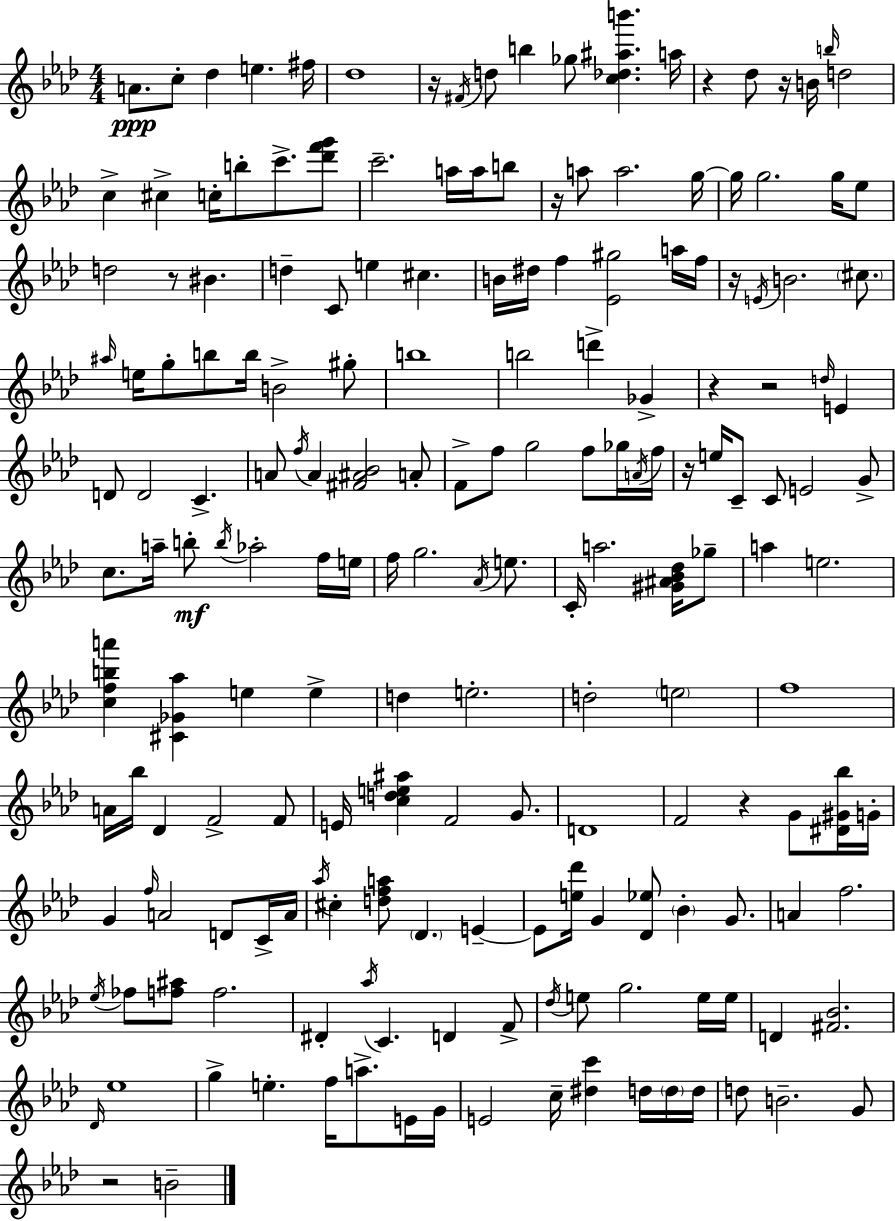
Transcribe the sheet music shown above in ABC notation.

X:1
T:
M:4/4
L:1/8
K:Fm
!ppp!=A3/2 .c d2 =e3 ^f/2 | d8 | z/2 {/^F/2} =d =b2 _g [c_d^a=b']3 =a/2 | z2 d z/2 =B/2 {=b/2} =d4 |
!accent!c2 !accent!^c2 .=c/2 .=b !accent!=c'3/2 [d'f'g'] | !tenuto!c'6 =a/2 =a/2 =b | z/2 =a =a6 g/2- | g/2 g6 g/2 e |
=d4 z ^B3 | !tenuto!=d2 C =e2 ^c3 | =B/2 ^d/2 f2 [E^g]4 =a/2 f/2 | z/2 {/=E/2} =B6 ^c3/2 |
{^a/2} =e/2 .g =b =b/2 !accent!=B4 .^g | =b8 | =b4 !accent!=d'2 !accent!_G2 | z2 z4 {=d/2} =E2 |
=D =D4 !accent!C3 | =A {/f/2} =A2 [^F^AB]4 .=A | !accent!F f g4 f _g/2 {/=A/2} f/2 | z/2 =e/2 !tenuto!C C =E4 !accent!G |
c3/2 !tenuto!=a/2 !mf!.=b {/=b/2} ._a4 f/2 =e/2 | f/2 g6 {/A/2} =e3/2 | .C/2 =a6 [^G^ABd]/2 !tenuto!_g | =a2 =e6 |
[cf=b=a']2 [^C_G_a]2 =e2 !accent!=e2 | =d2 .=e6 | .=d4 =e4 | f8 |
=A/2 b/2 D2 !accent!F4 F | =E/2 [c=d=e^a]2 F4 G3/2 | =D8 | F4 z2 G [^D^Gb]/2 .=G/2 |
G2 {f/2} =A4 =D !accent!C/2 =A/2 | {/a/2} .^c2 [=df=a] _D3 !tenuto!=E2- | =E [=ed']/2 G2 [D_e] .B2 G3/2 | =A2 f6 |
{/e/2} _f [=f^a] =f6 | .^D2 {/a/2} C3 =D2 !accent!F | {/d/2} =e g6 =e/2 =e/2 | =D2 [^FB]6 |
{D/2} e8 | !accent!g2 .=e3 f/2 !accent!=a3/2 =E/2 G/2 | =E4 !tenuto!c/2 [^dc']2 =d/2 =d/2 =d/2 | =d !tenuto!=B6 G |
z4 !tenuto!=B4 |]